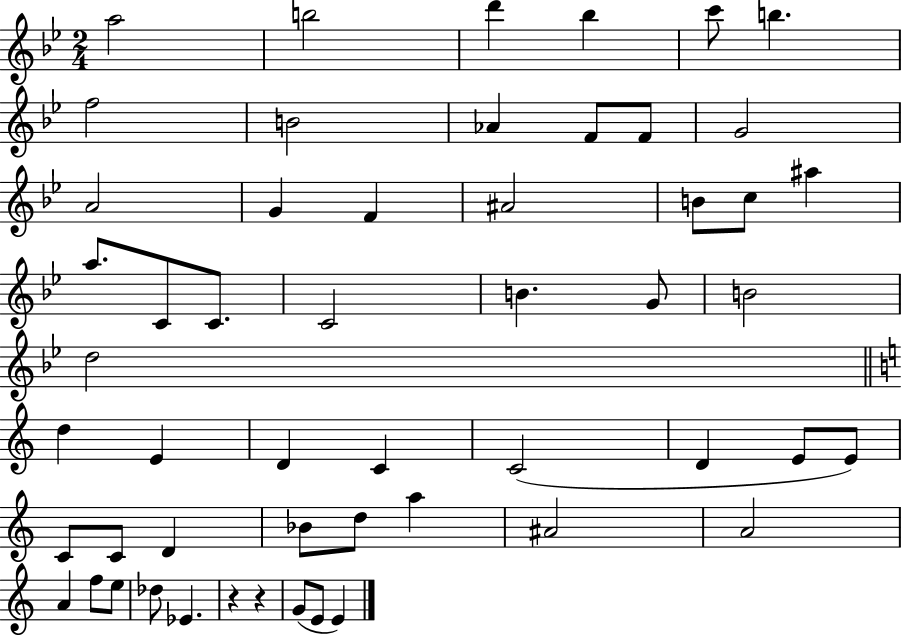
{
  \clef treble
  \numericTimeSignature
  \time 2/4
  \key bes \major
  a''2 | b''2 | d'''4 bes''4 | c'''8 b''4. | \break f''2 | b'2 | aes'4 f'8 f'8 | g'2 | \break a'2 | g'4 f'4 | ais'2 | b'8 c''8 ais''4 | \break a''8. c'8 c'8. | c'2 | b'4. g'8 | b'2 | \break d''2 | \bar "||" \break \key c \major d''4 e'4 | d'4 c'4 | c'2( | d'4 e'8 e'8) | \break c'8 c'8 d'4 | bes'8 d''8 a''4 | ais'2 | a'2 | \break a'4 f''8 e''8 | des''8 ees'4. | r4 r4 | g'8( e'8 e'4) | \break \bar "|."
}